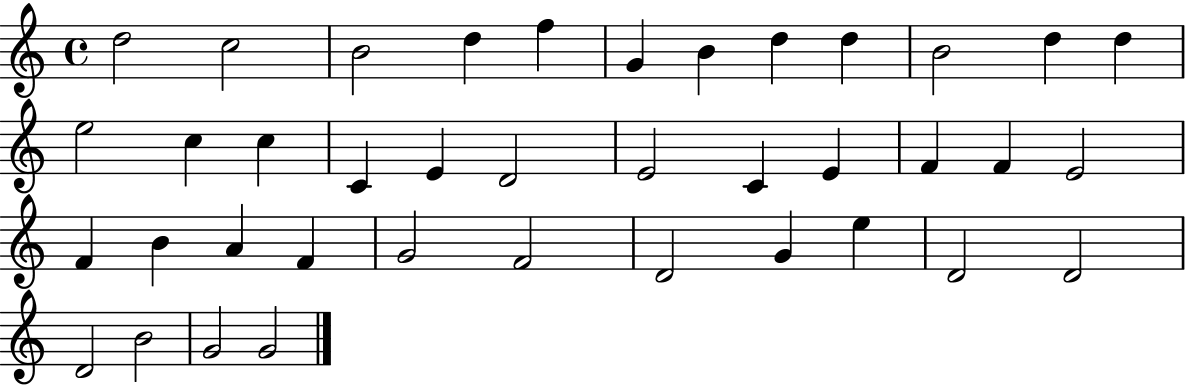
{
  \clef treble
  \time 4/4
  \defaultTimeSignature
  \key c \major
  d''2 c''2 | b'2 d''4 f''4 | g'4 b'4 d''4 d''4 | b'2 d''4 d''4 | \break e''2 c''4 c''4 | c'4 e'4 d'2 | e'2 c'4 e'4 | f'4 f'4 e'2 | \break f'4 b'4 a'4 f'4 | g'2 f'2 | d'2 g'4 e''4 | d'2 d'2 | \break d'2 b'2 | g'2 g'2 | \bar "|."
}